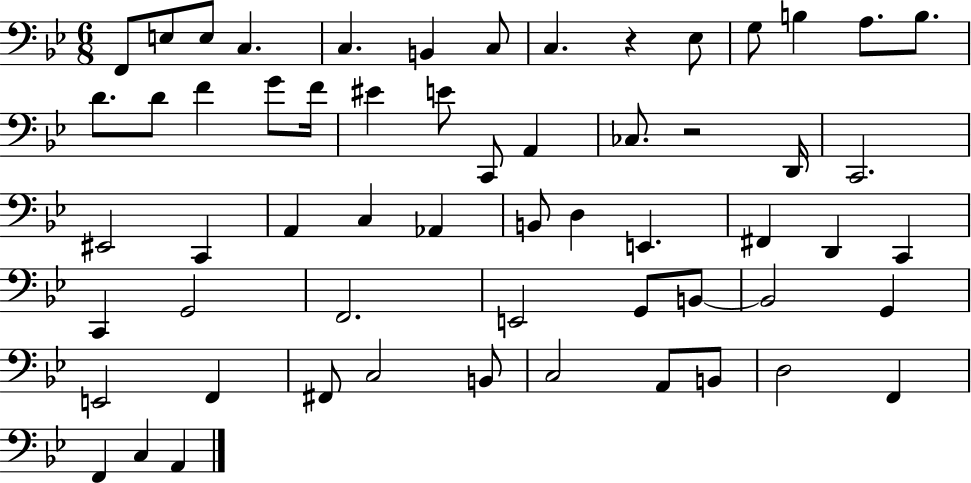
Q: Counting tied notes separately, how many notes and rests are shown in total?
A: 59